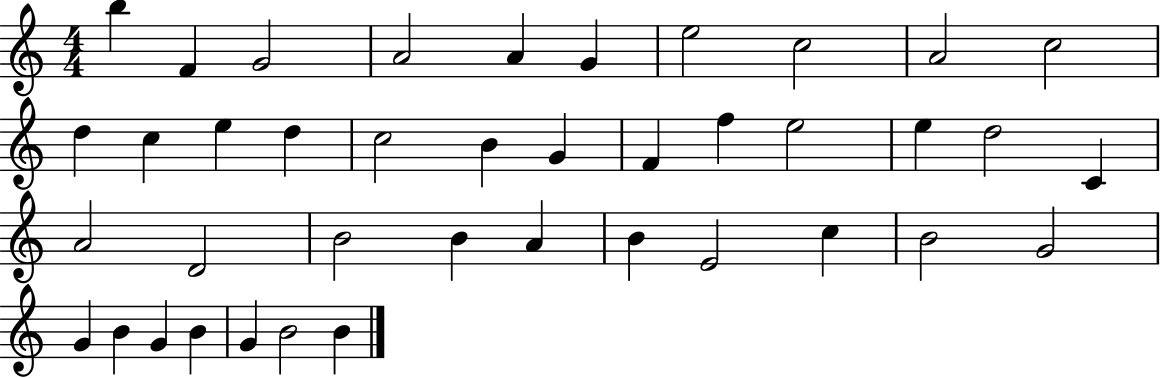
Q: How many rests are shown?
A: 0